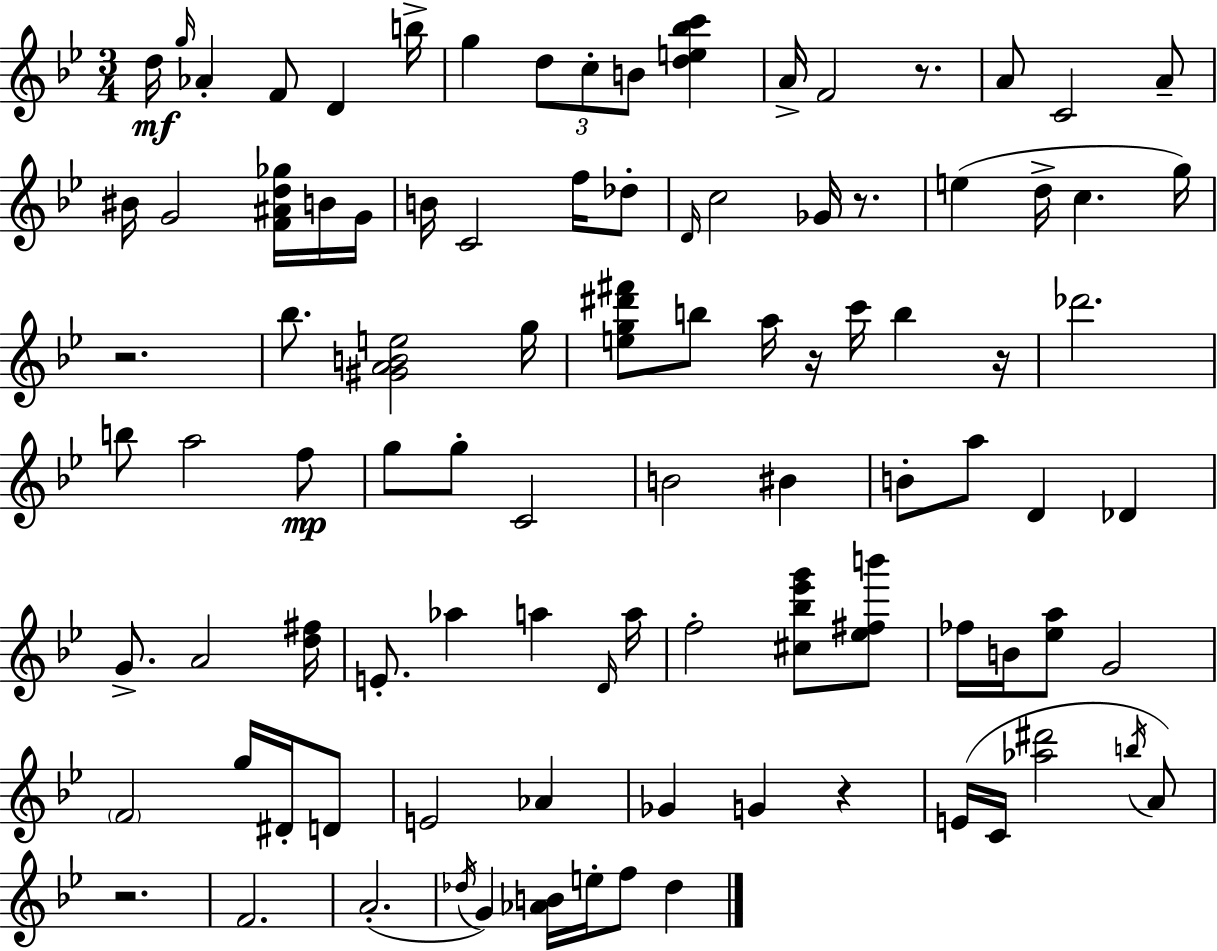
D5/s {G5/s} Ab4/q F4/e D4/q B5/s G5/q 3(D5/e C5/e B4/e) [D5,E5,Bb5,C6]/q A4/s F4/h R/e. A4/e C4/h A4/e B#4/s G4/h [F4,A#4,D5,Gb5]/s B4/s G4/s B4/s C4/h F5/s Db5/e {D4/s} C5/h Gb4/s R/e. E5/q D5/s C5/q. G5/s R/h. Bb5/e. [G#4,A4,B4,E5]/h G5/s [E5,G5,D#6,F#6]/e B5/e A5/s R/s C6/s B5/q R/s Db6/h. B5/e A5/h F5/e G5/e G5/e C4/h B4/h B#4/q B4/e A5/e D4/q Db4/q G4/e. A4/h [D5,F#5]/s E4/e. Ab5/q A5/q {D4/s} A5/s F5/h [C#5,Bb5,Eb6,G6]/e [Eb5,F#5,B6]/e Fb5/s B4/s [Eb5,A5]/e G4/h F4/h G5/s D#4/s D4/e E4/h Ab4/q Gb4/q G4/q R/q E4/s C4/s [Ab5,D#6]/h {B5/s} A4/e R/h. F4/h. A4/h. {Db5/s} G4/q [Ab4,B4]/s E5/s F5/e Db5/q